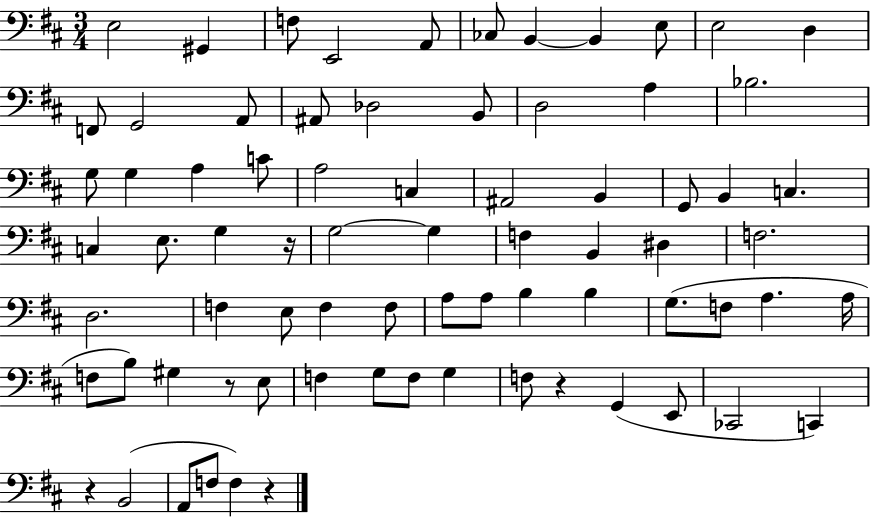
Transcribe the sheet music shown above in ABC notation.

X:1
T:
M:3/4
L:1/8
K:D clef=bass
E,4 ^G,,2 | =F, E,,4 A,, | _C, B,,2- B,,2 E, | E,4 D,2 |
=F,, G,,4 A,, | ^A,, _D,4 B,, | D,4 A,2 | _B,6 |
G, G,2 A,2 =C | A,4 =C,2 | ^A,,4 B,,2 | G,, B,,2 =C,3 |
=C,2 E,3/2 G,2 z/2 | G,4- G,2 | =F,2 B,,2 ^D,2 | =F,6 |
D,6 | =F,2 E, =F,2 =F, | A, A, B,2 B,2 | (G,3/2 =F, A,3 A,/2 |
=F, B,) ^G,2 z E, | =F,2 G, =F, G,2 | =F, z2 (G,,2 E,, | _C,,4 =C,,2) |
z2 (B,,4 | A,, =F, =F,2) z2 |]